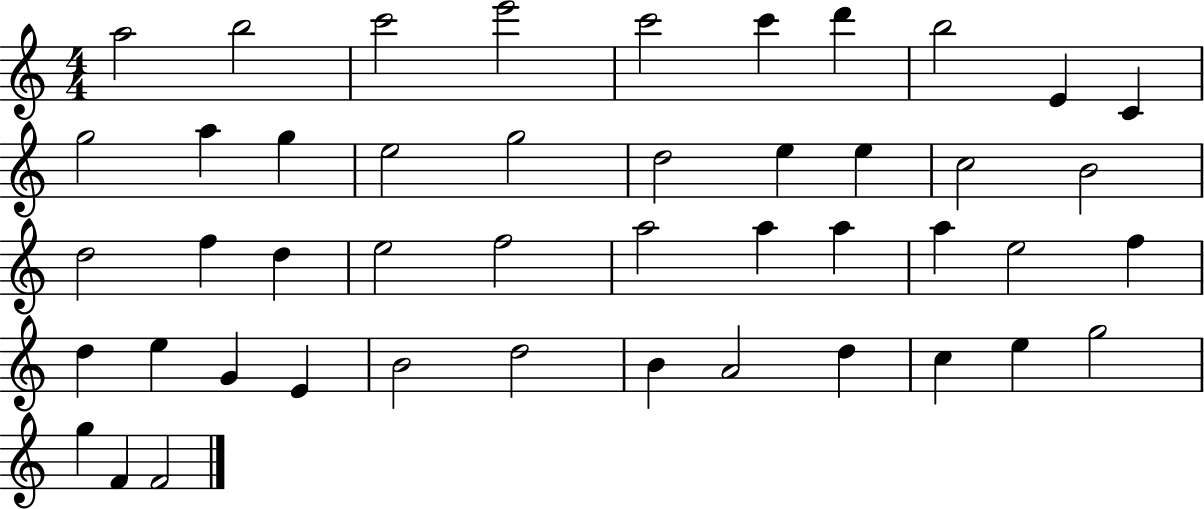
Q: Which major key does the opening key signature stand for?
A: C major